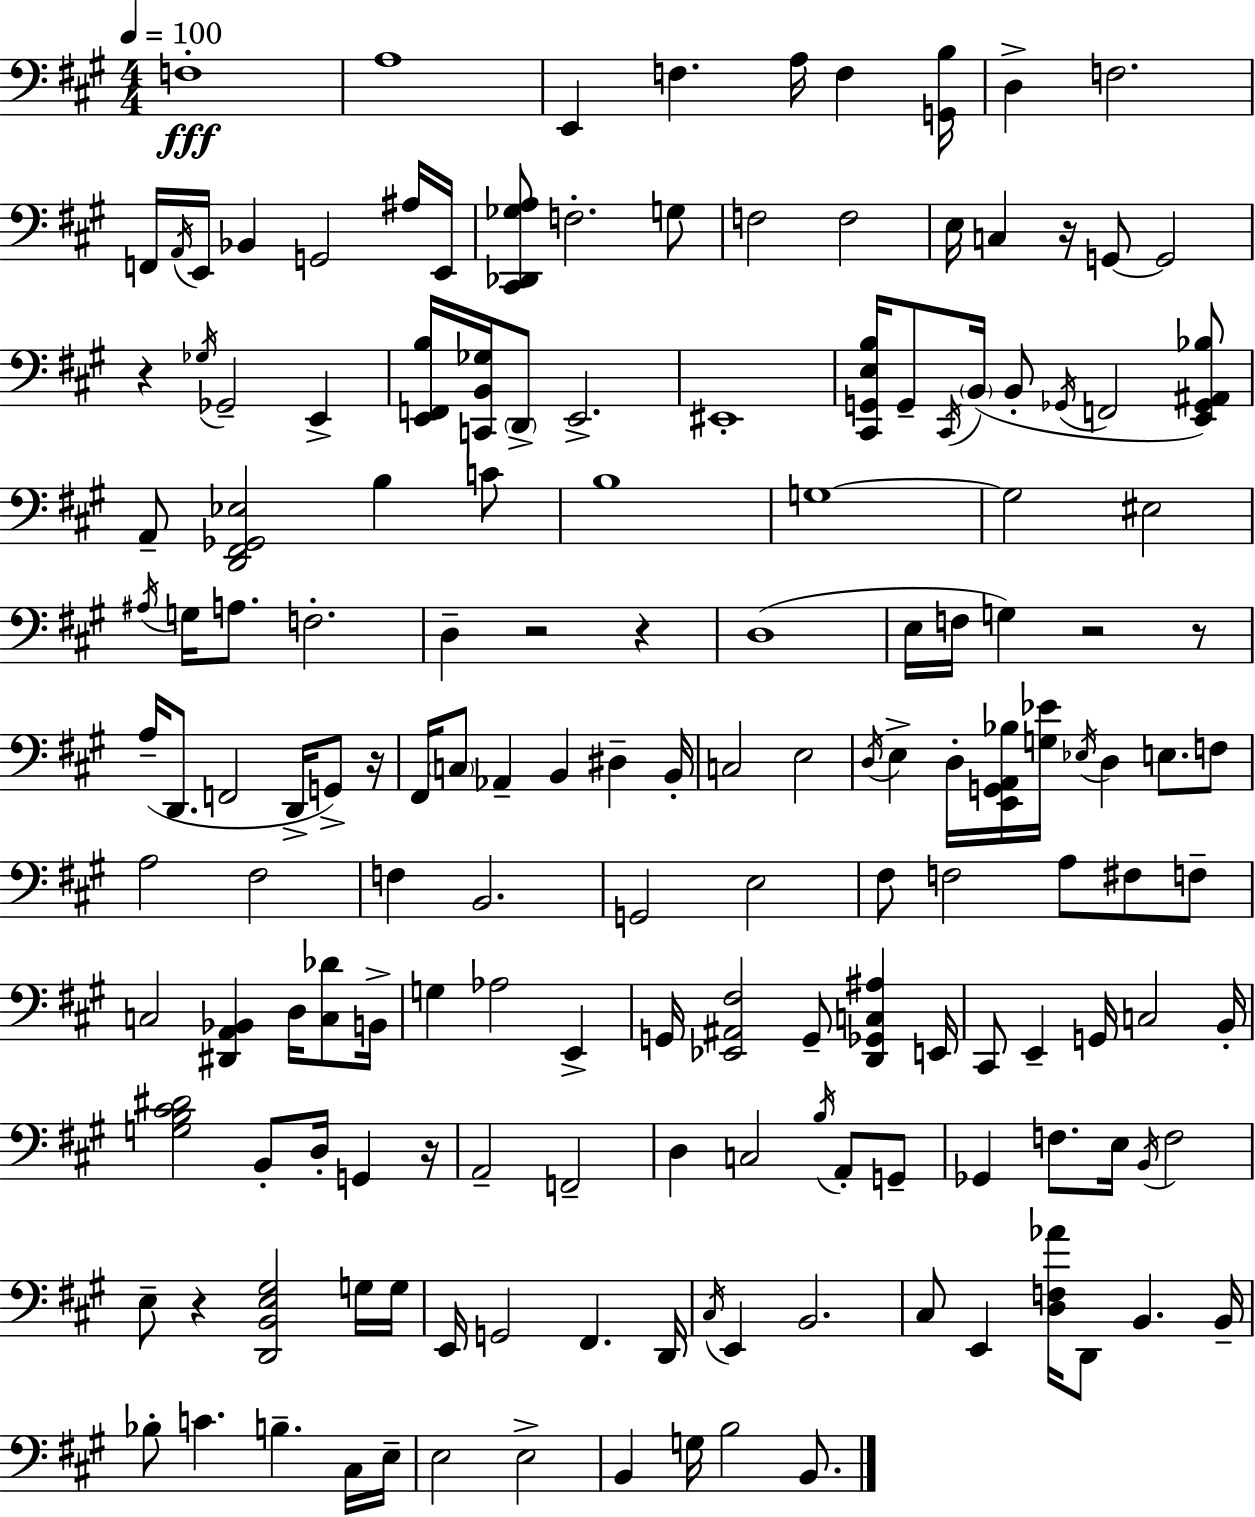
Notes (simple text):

F3/w A3/w E2/q F3/q. A3/s F3/q [G2,B3]/s D3/q F3/h. F2/s {A2/s} E2/s Bb2/q G2/h A#3/s E2/s [C#2,Db2,Gb3,A3]/e F3/h. G3/e F3/h F3/h E3/s C3/q R/s G2/e G2/h R/q {Gb3/s} Gb2/h E2/q [E2,F2,B3]/s [C2,B2,Gb3]/s D2/e E2/h. E#2/w [C#2,G2,E3,B3]/s G2/e {C#2/s} B2/s B2/e {Gb2/s} F2/h [E2,Gb2,A#2,Bb3]/e A2/e [D2,F#2,Gb2,Eb3]/h B3/q C4/e B3/w G3/w G3/h E#3/h {A#3/s} G3/s A3/e. F3/h. D3/q R/h R/q D3/w E3/s F3/s G3/q R/h R/e A3/s D2/e. F2/h D2/s G2/e R/s F#2/s C3/e Ab2/q B2/q D#3/q B2/s C3/h E3/h {D3/s} E3/q D3/s [E2,G2,A2,Bb3]/s [G3,Eb4]/s {Eb3/s} D3/q E3/e. F3/e A3/h F#3/h F3/q B2/h. G2/h E3/h F#3/e F3/h A3/e F#3/e F3/e C3/h [D#2,A2,Bb2]/q D3/s [C3,Db4]/e B2/s G3/q Ab3/h E2/q G2/s [Eb2,A#2,F#3]/h G2/e [D2,Gb2,C3,A#3]/q E2/s C#2/e E2/q G2/s C3/h B2/s [G3,B3,C#4,D#4]/h B2/e D3/s G2/q R/s A2/h F2/h D3/q C3/h {B3/s} A2/e G2/e Gb2/q F3/e. E3/s {B2/s} F3/h E3/e R/q [D2,B2,E3,G#3]/h G3/s G3/s E2/s G2/h F#2/q. D2/s {C#3/s} E2/q B2/h. C#3/e E2/q [D3,F3,Ab4]/s D2/e B2/q. B2/s Bb3/e C4/q. B3/q. C#3/s E3/s E3/h E3/h B2/q G3/s B3/h B2/e.